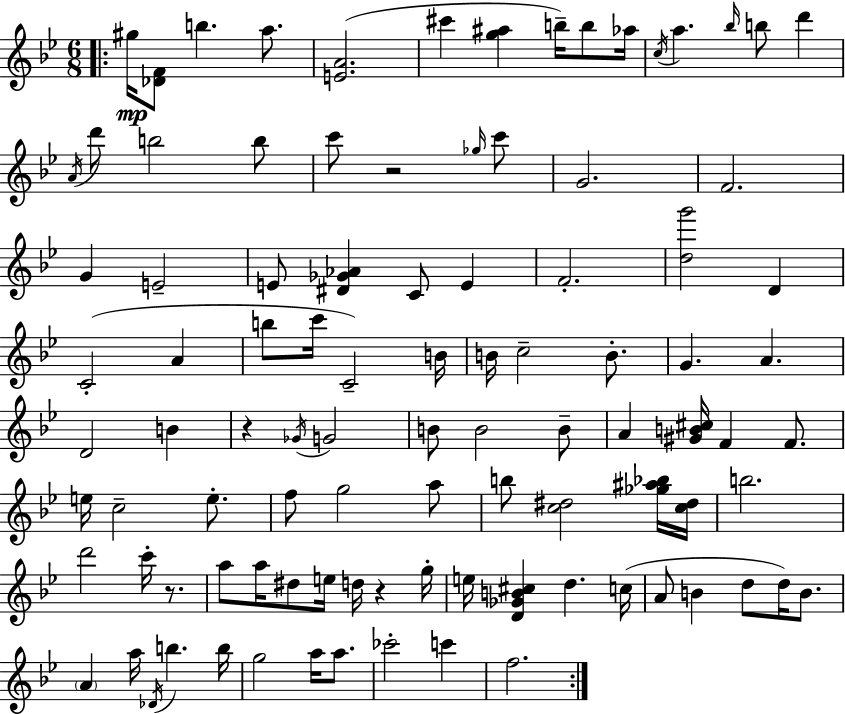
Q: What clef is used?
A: treble